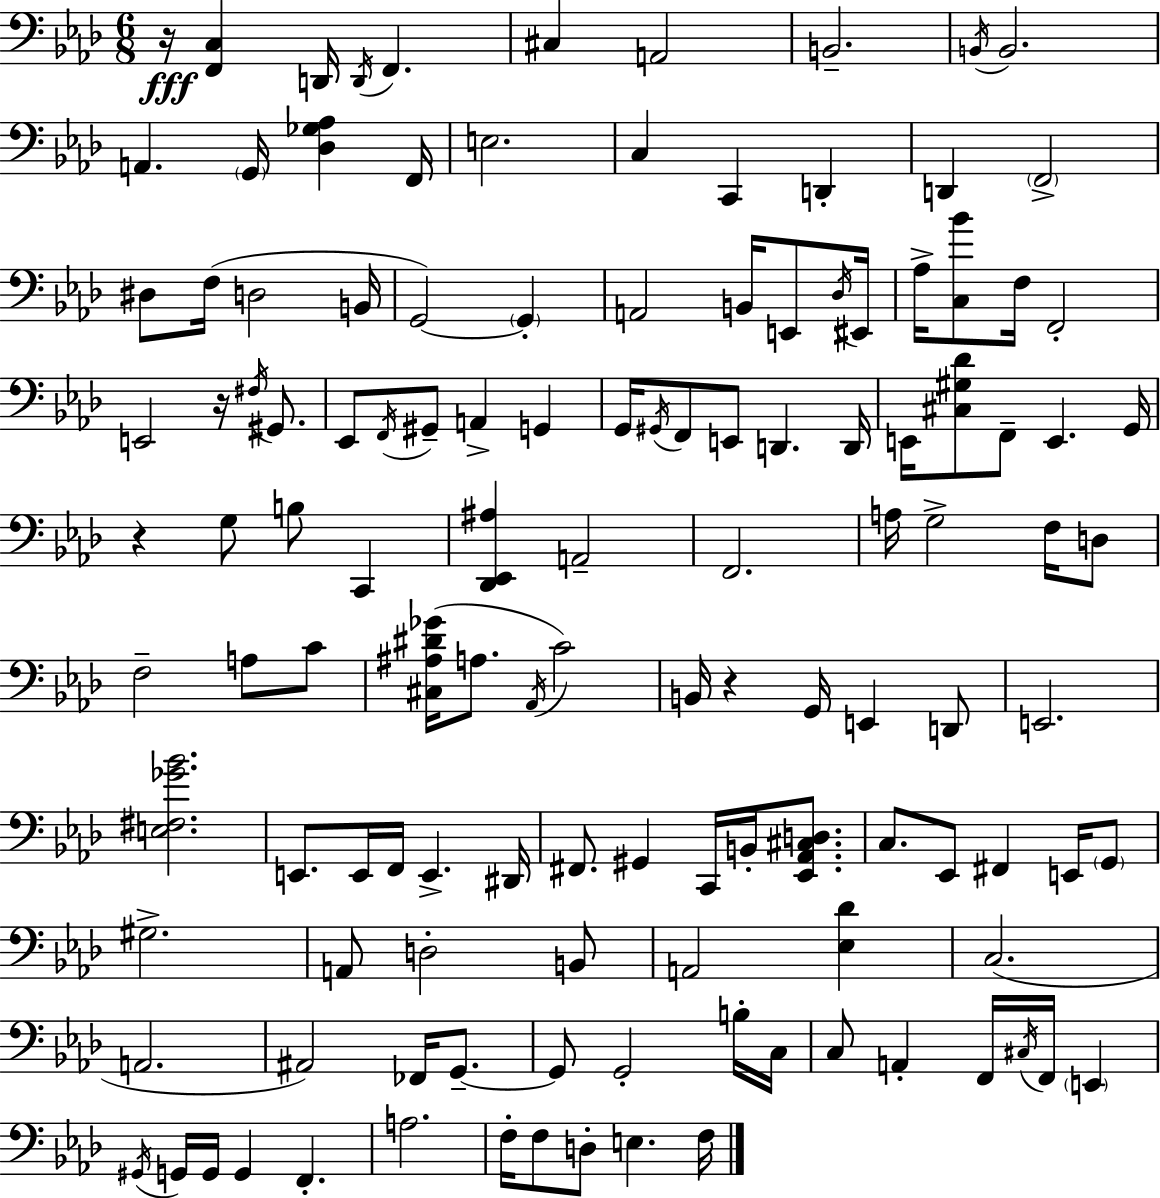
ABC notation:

X:1
T:
M:6/8
L:1/8
K:Ab clef=bass
!fff!z/2 [F,,C,]2 =D,,/2 {/=D,,/2} F,,3 | ^C,2 =A,,4 | !tenuto!=B,,6 | {/=B,,/2} =B,,6 |
=A,,3 G,,/2 [D,_G,_A,]2 F,,/2 | =E,6 | C,2 C,,2 .=D,,2 | =D,,2 !accent!F,,4 |
^D, (F,/2 =D,4 =B,,/2 | G,,4-) .G,,2 | =A,,4 =B,,/2 =E,, {/D,/2} ^E,,/2 | !accent!A,/2 [C,B] F,/2 .F,,4 |
=E,,4 z/2 {/^F,/2} ^G,,3/2 | E,, {/F,,/2} !tenuto!^G,, !accent!=A,,2 =G,,2 | G,,/2 {/^G,,/2} F,, =E,, =D,,3 =D,,/2 | =E,,/2 [^C,^G,D] !tenuto!F,, =E,,3 =G,,/2 |
z2 G, =B, C,,2 | [D,,E,,^A,]2 !tenuto!=A,,4 | F,,6 | =A,/2 !accent!G,4 F,/2 =D, |
!tenuto!F,4 =A, C | ([^C,^A,^D_G]/2 =A,3/2 {/_A,,/2} =C4) | =B,,/2 z2 G,,/2 =E,,2 =D,, | =E,,6 |
[=E,^F,_GB]6 | =E,,3/2 =E,,/2 F,,/2 !accent!=E,,3 ^D,,/2 | ^F,,3/2 ^G,,2 C,,/2 .=B,,/2 [E,,A,,^C,=D,]3/2 | C,3/2 E,, ^F,,2 =E,,/2 G,, |
!accent!^G,6 | =A,, .=D,4 =B,, | =A,,4 [E,D]2 | (C,6 |
=A,,6 | ^A,,4) _F,,/2 !tenuto!G,,3/2- | G,, .G,,4 .=B,/2 C,/2 | C, .=A,,2 F,,/2 {/^C,/2} F,,/2 =E,,2 |
{/^G,,/2} =G,,/2 =G,,/2 =G,,2 .F,,3 | =A,6 | .F,/2 F, .=D, =E,3 F,/2 |]